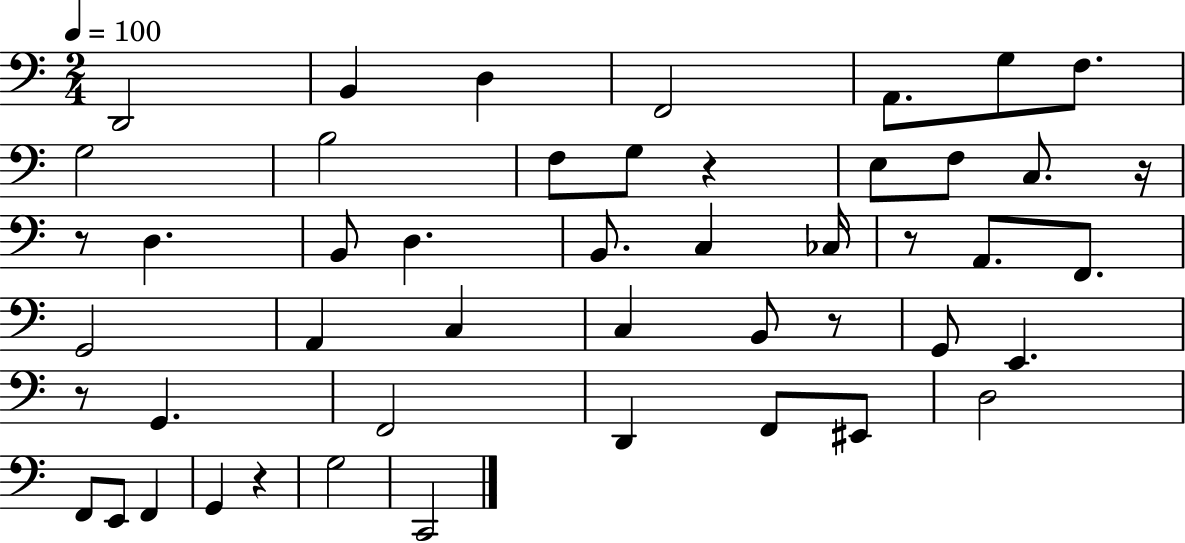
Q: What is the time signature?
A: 2/4